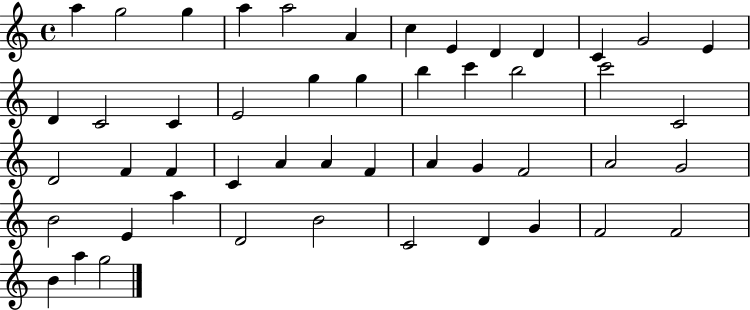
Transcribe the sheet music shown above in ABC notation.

X:1
T:
M:C
L:1/8
K:C
a2 g4 g2 | a2 a4 A2 | c2 E2 D2 D2 | C2 G4 E2 |
D2 C4 C2 | E4 g2 g2 | b2 c'2 b4 | c'4 C4 |
D4 F2 F2 | C2 A2 A2 F2 | A2 G2 F4 | A4 G4 |
B4 E2 a2 | D4 B4 | C4 D2 G2 | F4 F4 |
B2 a2 g4 |]